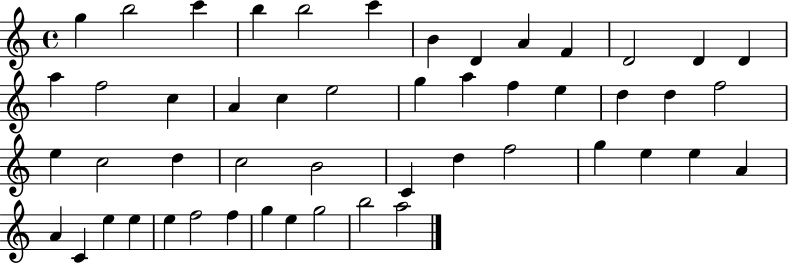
X:1
T:
M:C
L:1/8
K:C
g2 b4 c'2 | b2 b4 c'2 | B2 D2 A2 F2 | D4 D2 D2 |
a2 f4 c2 | A2 c2 e4 | g2 a2 f2 e2 | d2 d2 f4 |
e2 c4 d2 | c4 B4 | C2 d2 f4 | g2 e2 e2 A2 |
A2 C2 e2 e2 | e2 f4 f2 | g2 e2 g4 | b4 a4 |]